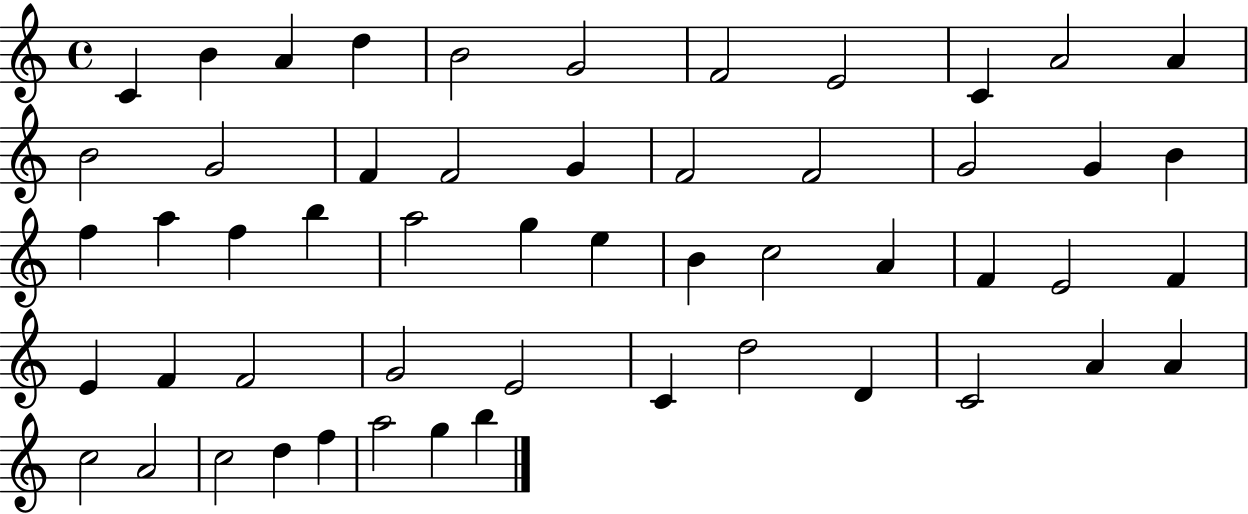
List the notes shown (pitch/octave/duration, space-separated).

C4/q B4/q A4/q D5/q B4/h G4/h F4/h E4/h C4/q A4/h A4/q B4/h G4/h F4/q F4/h G4/q F4/h F4/h G4/h G4/q B4/q F5/q A5/q F5/q B5/q A5/h G5/q E5/q B4/q C5/h A4/q F4/q E4/h F4/q E4/q F4/q F4/h G4/h E4/h C4/q D5/h D4/q C4/h A4/q A4/q C5/h A4/h C5/h D5/q F5/q A5/h G5/q B5/q